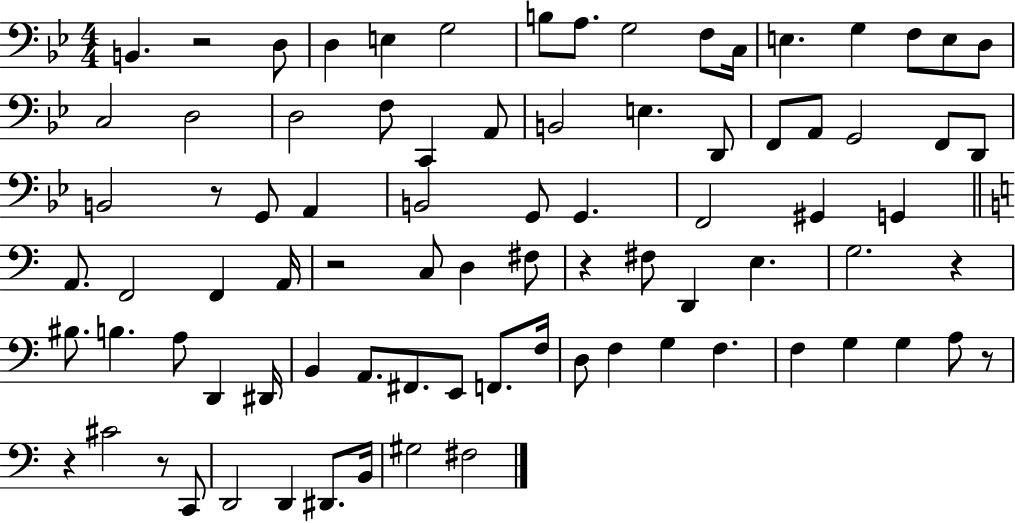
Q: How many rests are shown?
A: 8